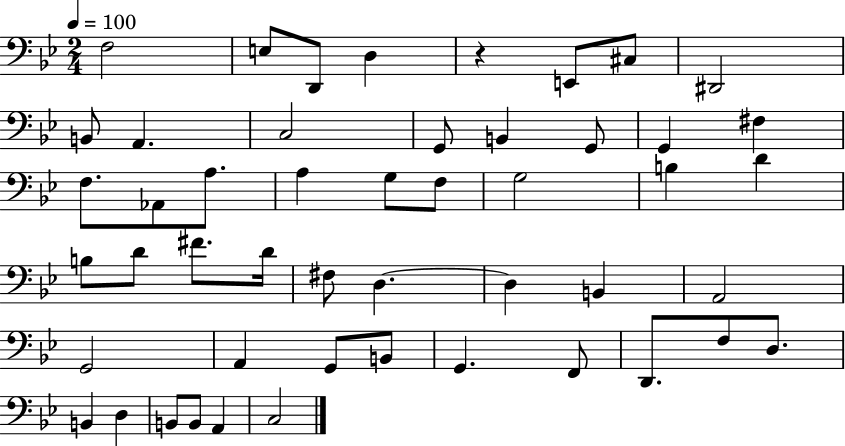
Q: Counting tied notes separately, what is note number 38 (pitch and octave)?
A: G2